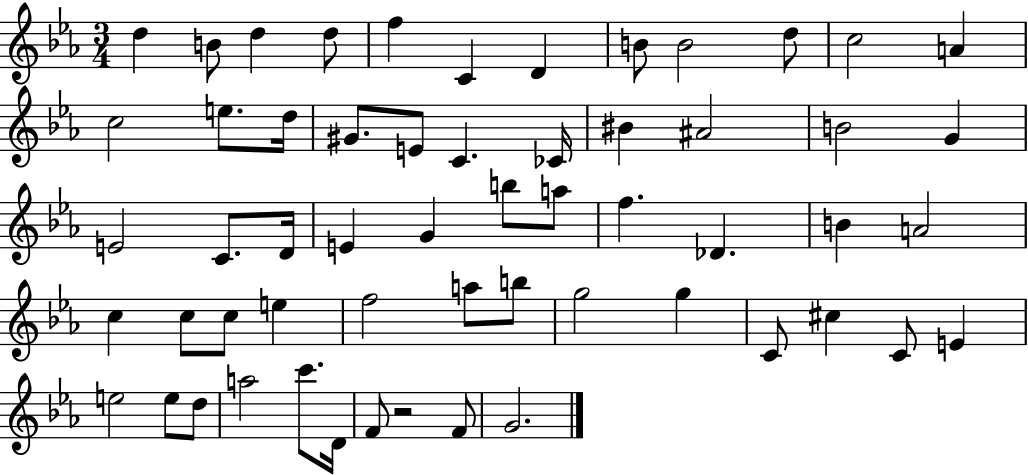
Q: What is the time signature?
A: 3/4